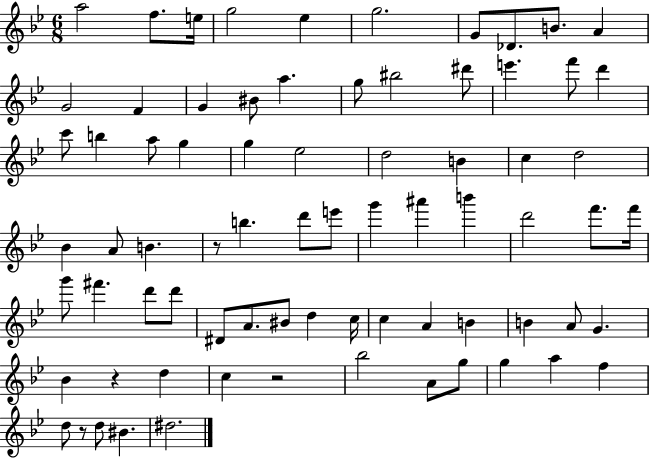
A5/h F5/e. E5/s G5/h Eb5/q G5/h. G4/e Db4/e. B4/e. A4/q G4/h F4/q G4/q B#4/e A5/q. G5/e B#5/h D#6/e E6/q. F6/e D6/q C6/e B5/q A5/e G5/q G5/q Eb5/h D5/h B4/q C5/q D5/h Bb4/q A4/e B4/q. R/e B5/q. D6/e E6/e G6/q A#6/q B6/q D6/h F6/e. F6/s G6/e F#6/q. D6/e D6/e D#4/e A4/e. B#4/e D5/q C5/s C5/q A4/q B4/q B4/q A4/e G4/q. Bb4/q R/q D5/q C5/q R/h Bb5/h A4/e G5/e G5/q A5/q F5/q D5/e R/e D5/e B#4/q. D#5/h.